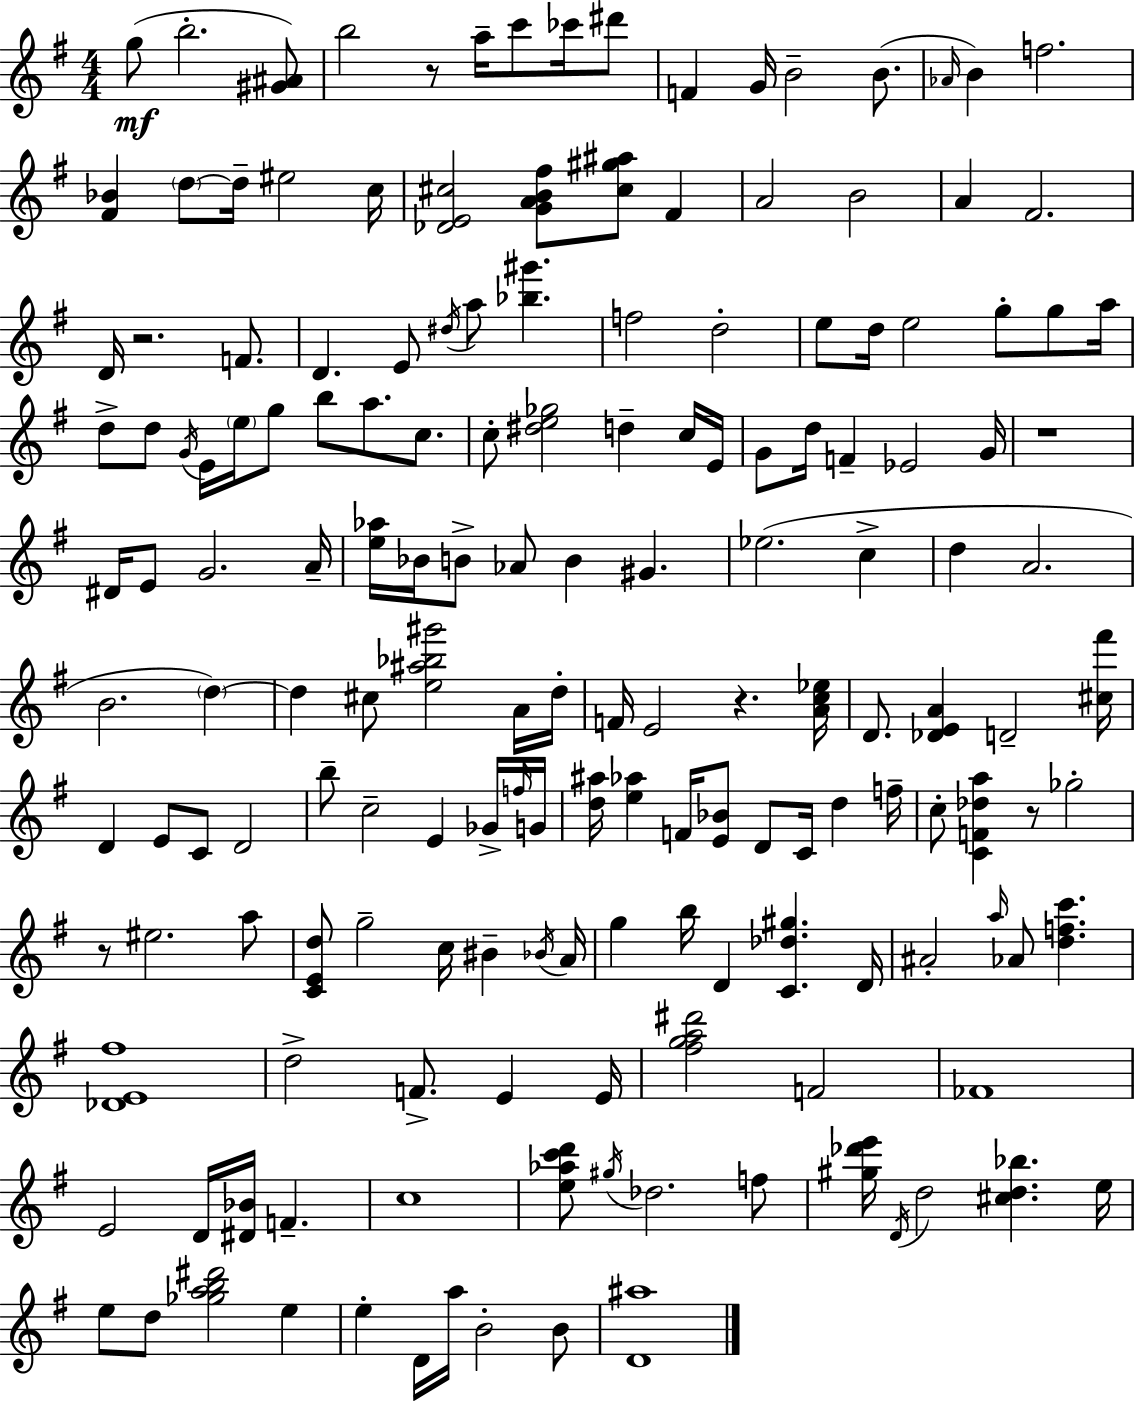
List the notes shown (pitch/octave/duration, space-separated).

G5/e B5/h. [G#4,A#4]/e B5/h R/e A5/s C6/e Cb6/s D#6/e F4/q G4/s B4/h B4/e. {Ab4/s} B4/q F5/h. [F#4,Bb4]/q D5/e D5/s E#5/h C5/s [Db4,E4,C#5]/h [G4,A4,B4,F#5]/e [C#5,G#5,A#5]/e F#4/q A4/h B4/h A4/q F#4/h. D4/s R/h. F4/e. D4/q. E4/e {D#5/s} A5/e [Bb5,G#6]/q. F5/h D5/h E5/e D5/s E5/h G5/e G5/e A5/s D5/e D5/e {G4/s} E4/s E5/s G5/e B5/e A5/e. C5/e. C5/e [D#5,E5,Gb5]/h D5/q C5/s E4/s G4/e D5/s F4/q Eb4/h G4/s R/w D#4/s E4/e G4/h. A4/s [E5,Ab5]/s Bb4/s B4/e Ab4/e B4/q G#4/q. Eb5/h. C5/q D5/q A4/h. B4/h. D5/q D5/q C#5/e [E5,A#5,Bb5,G#6]/h A4/s D5/s F4/s E4/h R/q. [A4,C5,Eb5]/s D4/e. [Db4,E4,A4]/q D4/h [C#5,F#6]/s D4/q E4/e C4/e D4/h B5/e C5/h E4/q Gb4/s {F5/s} G4/s [D5,A#5]/s [E5,Ab5]/q F4/s [E4,Bb4]/e D4/e C4/s D5/q F5/s C5/e [C4,F4,Db5,A5]/q R/e Gb5/h R/e E#5/h. A5/e [C4,E4,D5]/e G5/h C5/s B#4/q {Bb4/s} A4/s G5/q B5/s D4/q [C4,Db5,G#5]/q. D4/s A#4/h {A5/s} Ab4/e [D5,F5,C6]/q. [Db4,E4,F#5]/w D5/h F4/e. E4/q E4/s [F#5,G5,A5,D#6]/h F4/h Fb4/w E4/h D4/s [D#4,Bb4]/s F4/q. C5/w [E5,Ab5,C6,D6]/e {G#5/s} Db5/h. F5/e [G#5,Db6,E6]/s {D4/s} D5/h [C#5,D5,Bb5]/q. E5/s E5/e D5/e [Gb5,A5,B5,D#6]/h E5/q E5/q D4/s A5/s B4/h B4/e [D4,A#5]/w